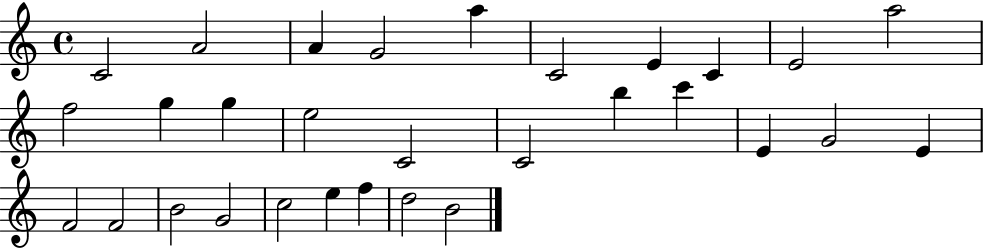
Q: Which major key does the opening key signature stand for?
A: C major